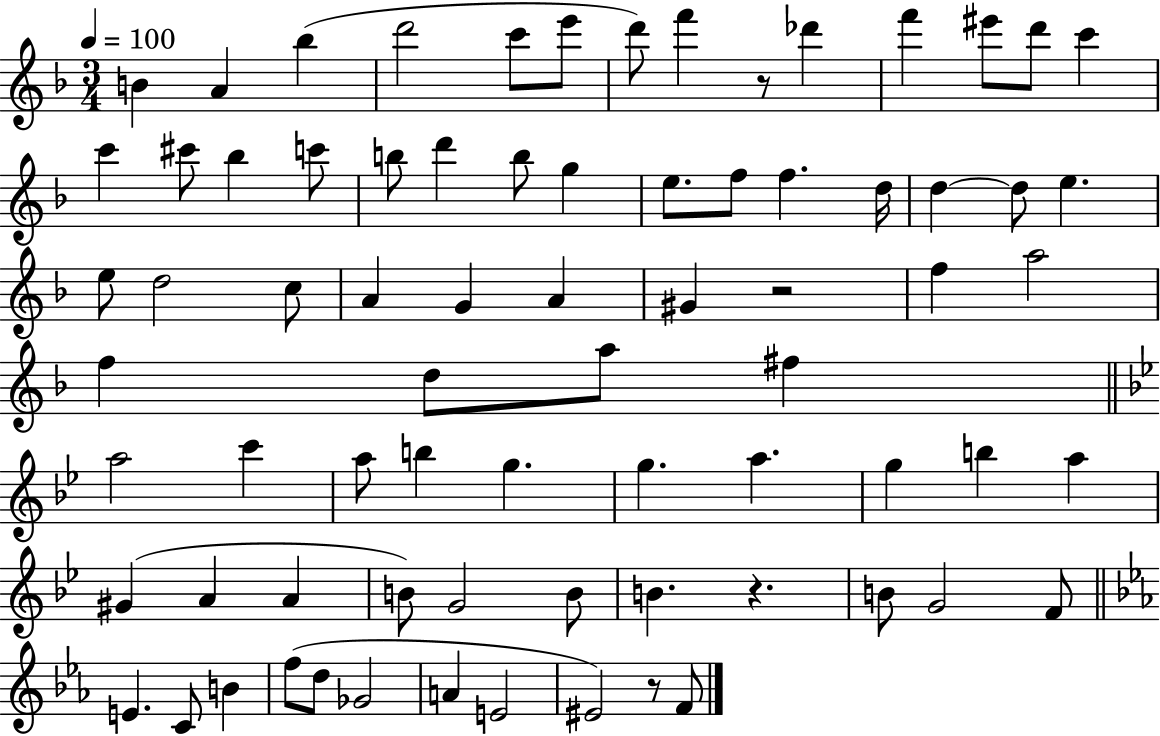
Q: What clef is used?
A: treble